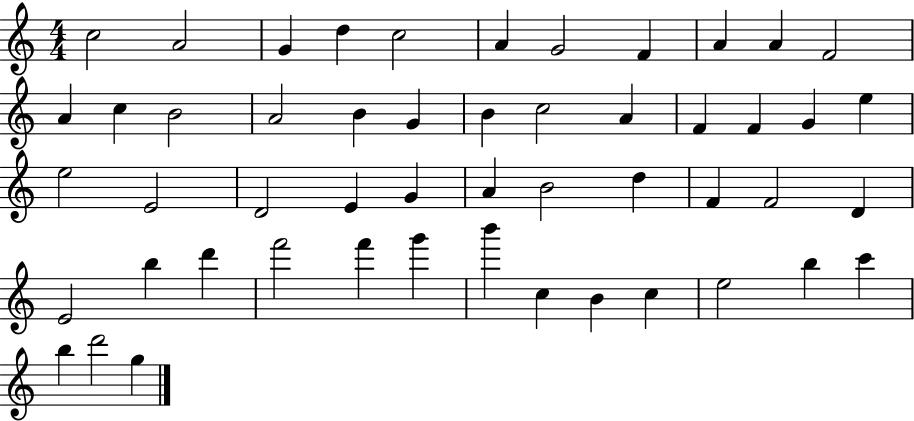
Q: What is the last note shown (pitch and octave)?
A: G5